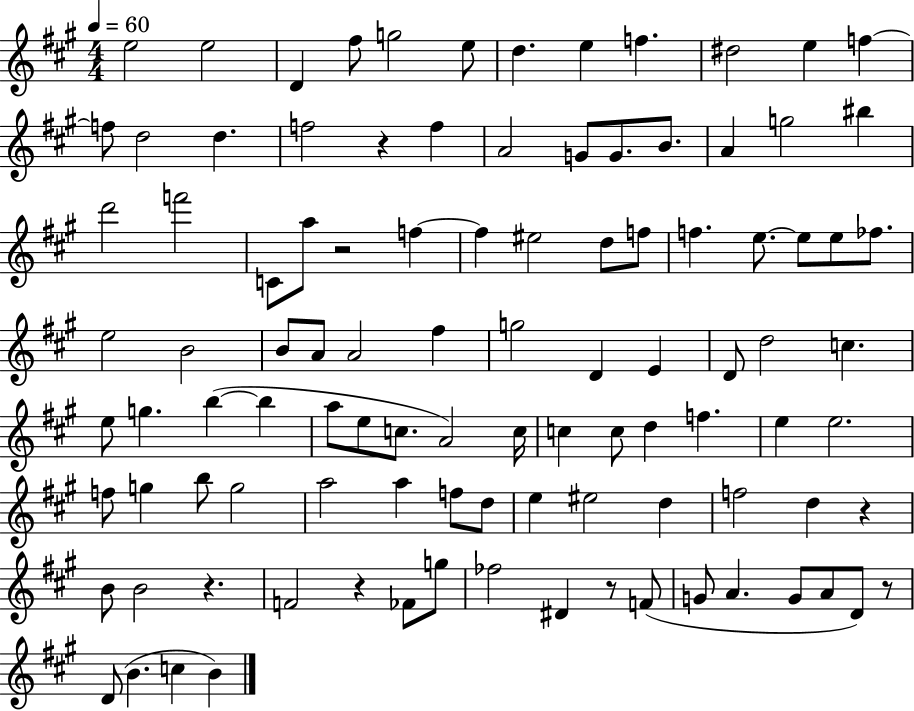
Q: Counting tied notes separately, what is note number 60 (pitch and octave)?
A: C5